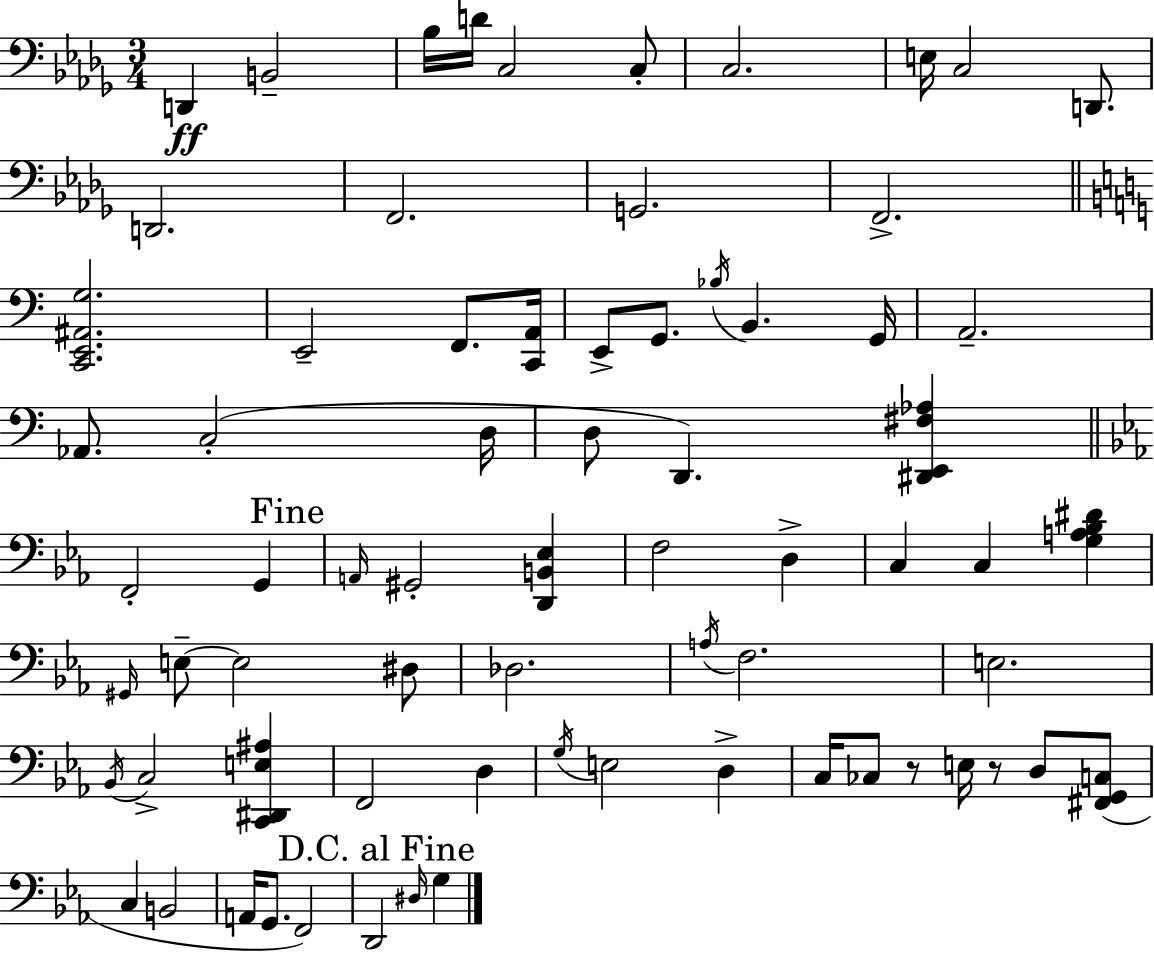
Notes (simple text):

D2/q B2/h Bb3/s D4/s C3/h C3/e C3/h. E3/s C3/h D2/e. D2/h. F2/h. G2/h. F2/h. [C2,E2,A#2,G3]/h. E2/h F2/e. [C2,A2]/s E2/e G2/e. {Bb3/s} B2/q. G2/s A2/h. Ab2/e. C3/h D3/s D3/e D2/q. [D#2,E2,F#3,Ab3]/q F2/h G2/q {A2/s} G#2/h [D2,B2,Eb3]/q F3/h D3/q C3/q C3/q [G3,A3,Bb3,D#4]/q {G#2/s} E3/e E3/h D#3/e Db3/h. {A3/s} F3/h. E3/h. {Bb2/s} C3/h [C2,D#2,E3,A#3]/q F2/h D3/q {G3/s} E3/h D3/q C3/s Cb3/e R/e E3/s R/e D3/e [F#2,G2,C3]/e C3/q B2/h A2/s G2/e. F2/h D2/h {D#3/s} G3/q